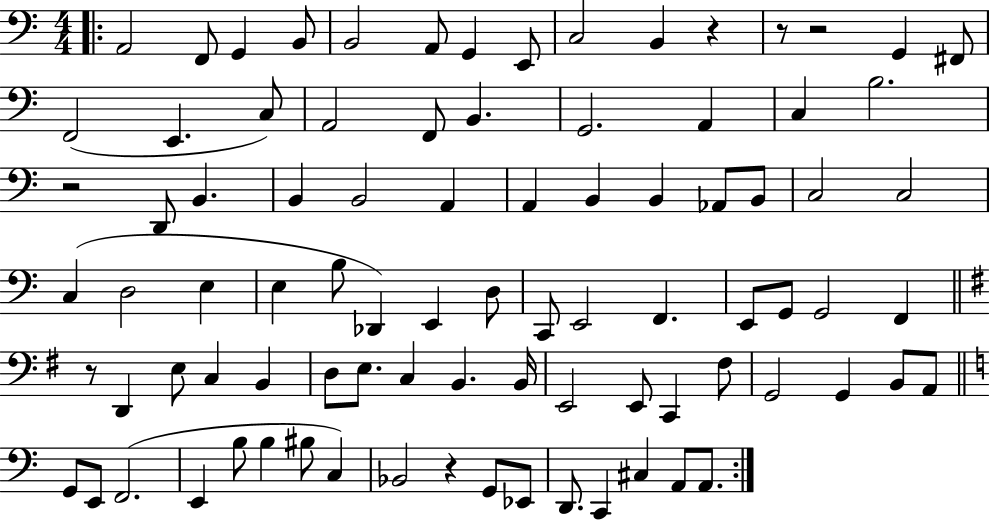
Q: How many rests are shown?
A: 6